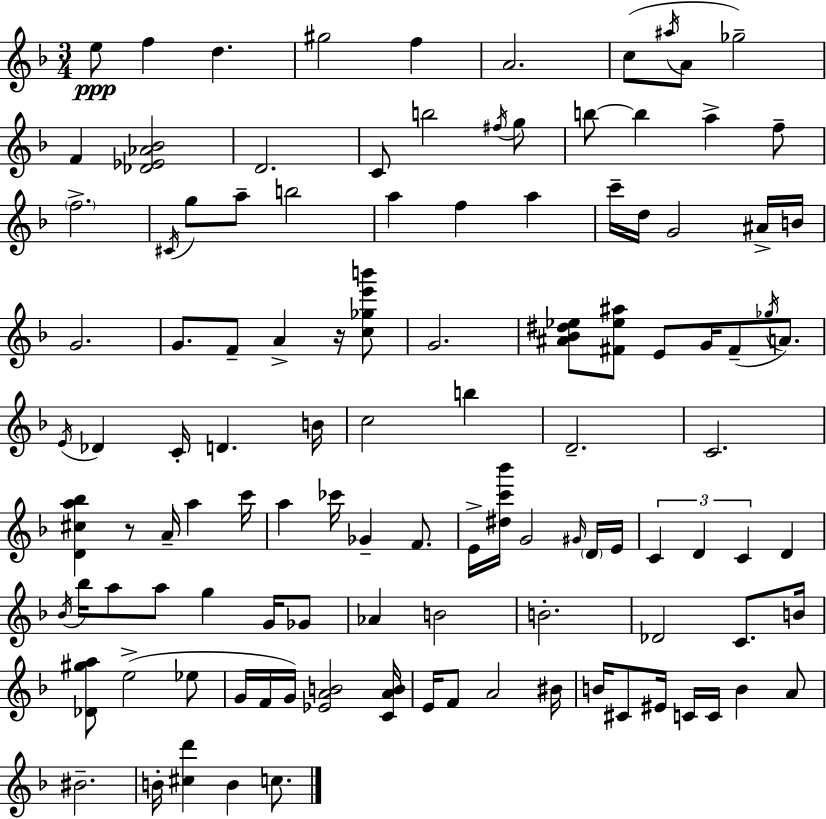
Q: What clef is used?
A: treble